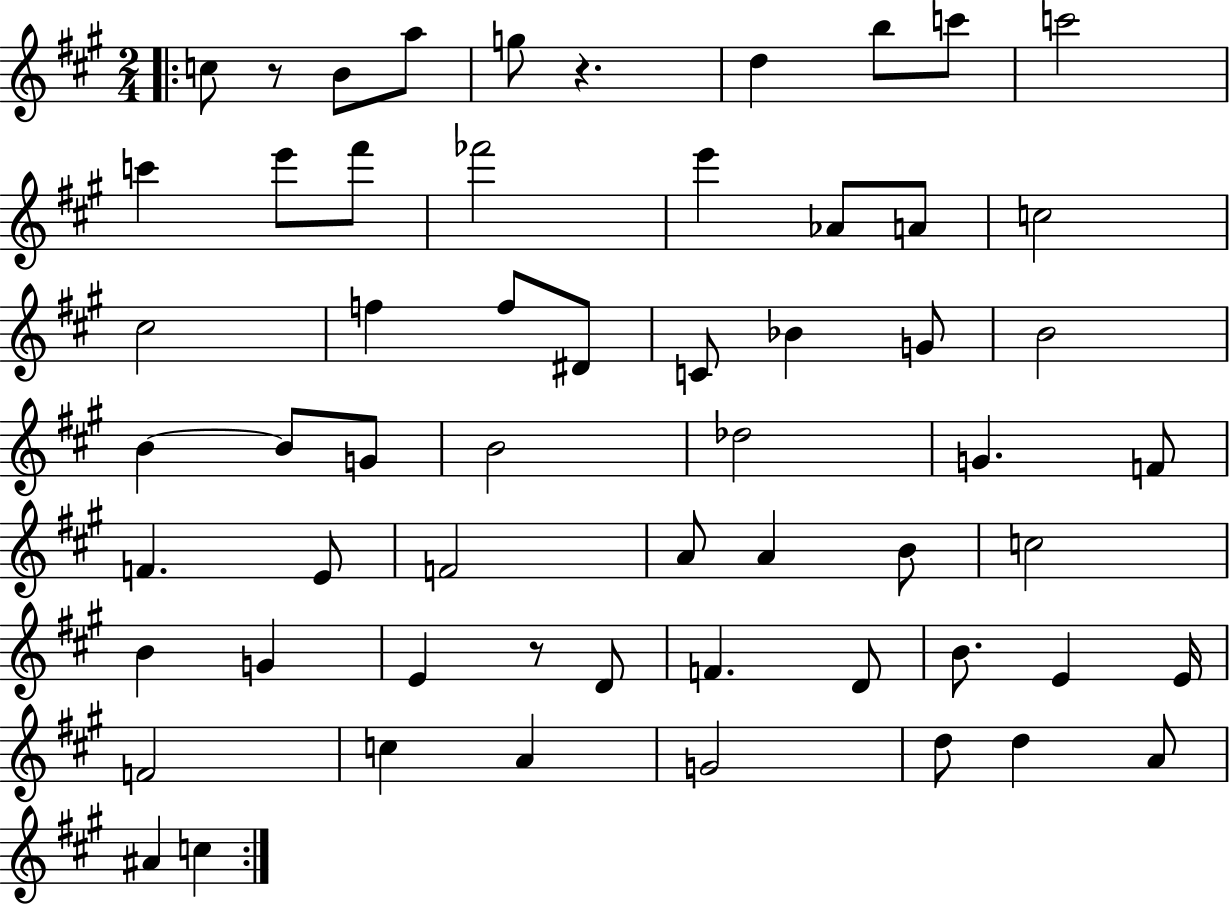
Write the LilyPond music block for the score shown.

{
  \clef treble
  \numericTimeSignature
  \time 2/4
  \key a \major
  \repeat volta 2 { \bar ".|:" c''8 r8 b'8 a''8 | g''8 r4. | d''4 b''8 c'''8 | c'''2 | \break c'''4 e'''8 fis'''8 | fes'''2 | e'''4 aes'8 a'8 | c''2 | \break cis''2 | f''4 f''8 dis'8 | c'8 bes'4 g'8 | b'2 | \break b'4~ b'8 g'8 | b'2 | des''2 | g'4. f'8 | \break f'4. e'8 | f'2 | a'8 a'4 b'8 | c''2 | \break b'4 g'4 | e'4 r8 d'8 | f'4. d'8 | b'8. e'4 e'16 | \break f'2 | c''4 a'4 | g'2 | d''8 d''4 a'8 | \break ais'4 c''4 | }
}